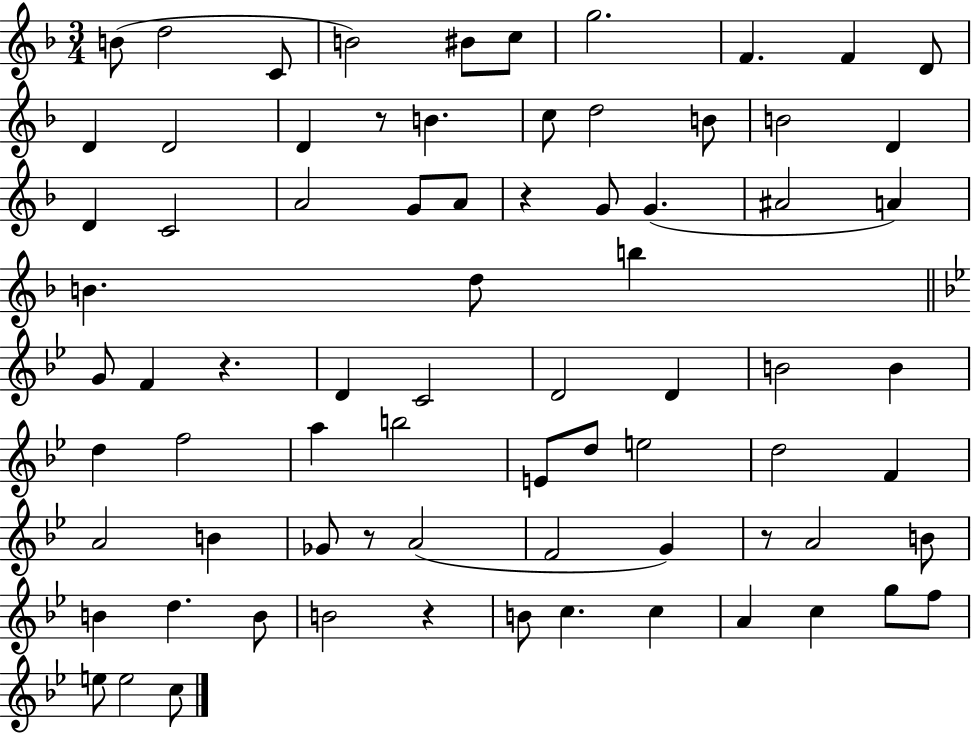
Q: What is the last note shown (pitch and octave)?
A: C5